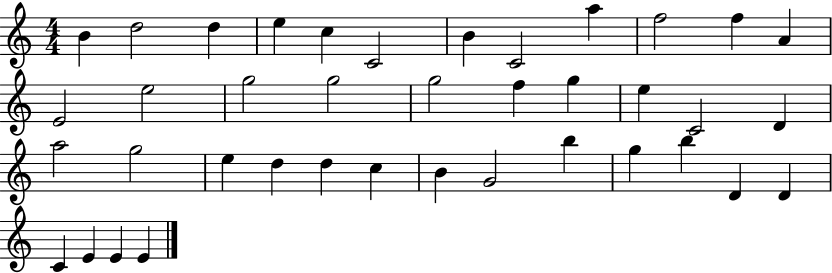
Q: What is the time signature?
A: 4/4